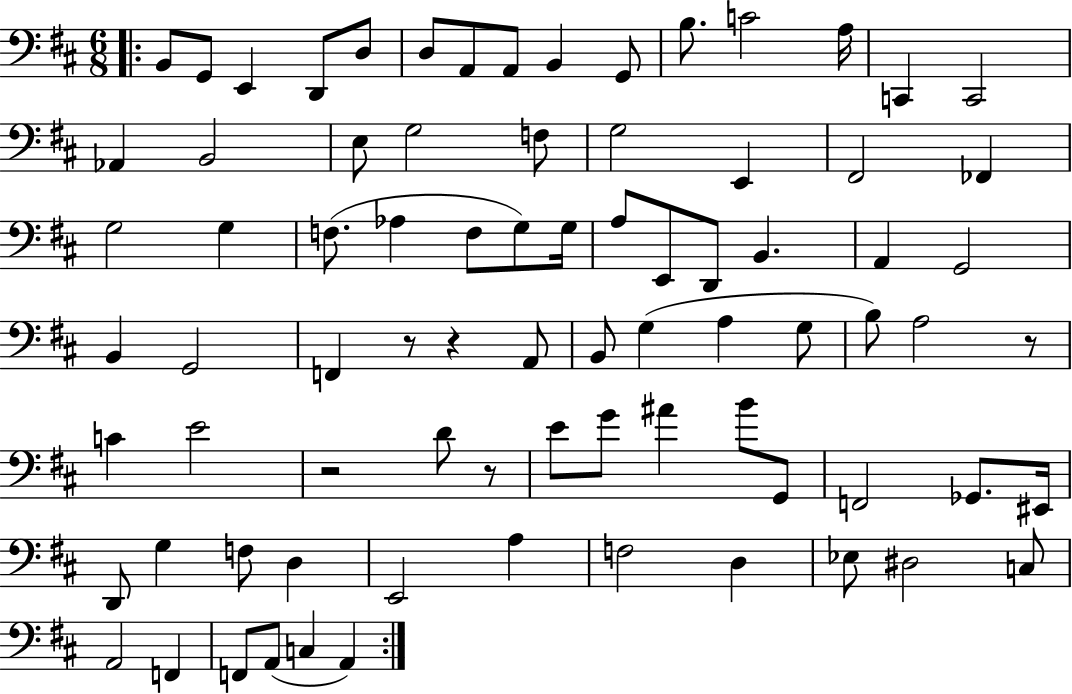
B2/e G2/e E2/q D2/e D3/e D3/e A2/e A2/e B2/q G2/e B3/e. C4/h A3/s C2/q C2/h Ab2/q B2/h E3/e G3/h F3/e G3/h E2/q F#2/h Fb2/q G3/h G3/q F3/e. Ab3/q F3/e G3/e G3/s A3/e E2/e D2/e B2/q. A2/q G2/h B2/q G2/h F2/q R/e R/q A2/e B2/e G3/q A3/q G3/e B3/e A3/h R/e C4/q E4/h R/h D4/e R/e E4/e G4/e A#4/q B4/e G2/e F2/h Gb2/e. E#2/s D2/e G3/q F3/e D3/q E2/h A3/q F3/h D3/q Eb3/e D#3/h C3/e A2/h F2/q F2/e A2/e C3/q A2/q